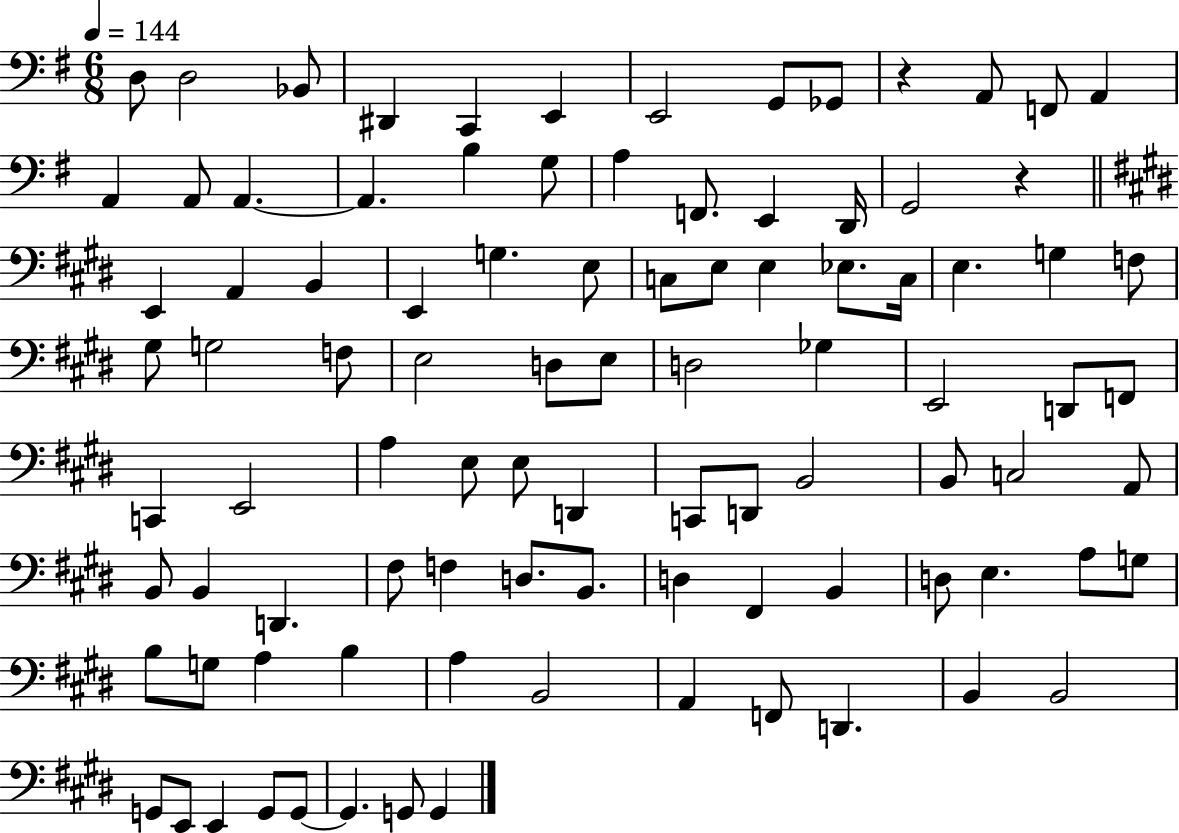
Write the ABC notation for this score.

X:1
T:
M:6/8
L:1/8
Q:1/4=144
K:G clef=bass
D, D,4 _B,, | ^D,,2 C,,2 E,,2 | E,,4 G,, _G,, | z2 A,, =F,, A,,2 |
A,,2 A,, A,,3- | A,,3 B,2 G, | A,2 =F,,3/2 E,,2 D,,/2 | G,,4 z2 ||
K:E clef=bass
E,,2 A,,2 B,,2 | E,,2 =G,3 E, | =C, E, E,2 _E,3/2 =C,/2 | E,3 =G,2 =F, |
G, =G,4 =F, | E,4 =D, E, | =D,4 _G,2 | E,,4 =D,, =F,, |
=C,,2 E,,4 | A,2 E, E, =D,,2 | =C,, =D,, B,,4 | B,, =C,4 A,, |
B,, B,,2 =D,,3 | F, =F,2 =D,3/2 B,,3/2 | =D,2 F,,2 B,,2 | =D, E,3 A, =G, |
B, =G, A,2 B,2 | A,2 B,,4 | A,,2 =F,, =D,,3 | B,,2 B,,4 |
=G,, E,, E,,2 =G,, =G,,- | =G,,3 =G,, =G,,2 |]